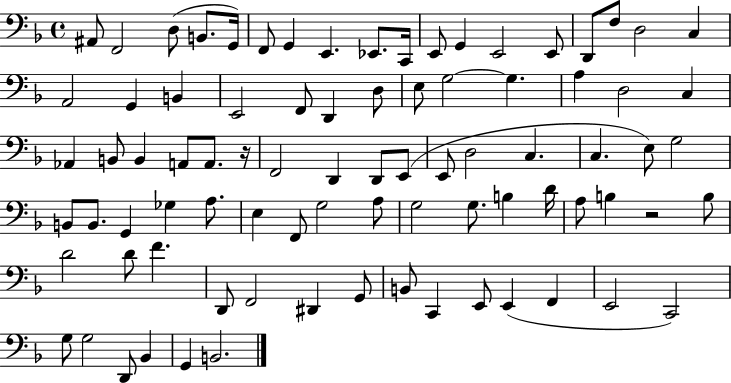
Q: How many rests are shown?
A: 2